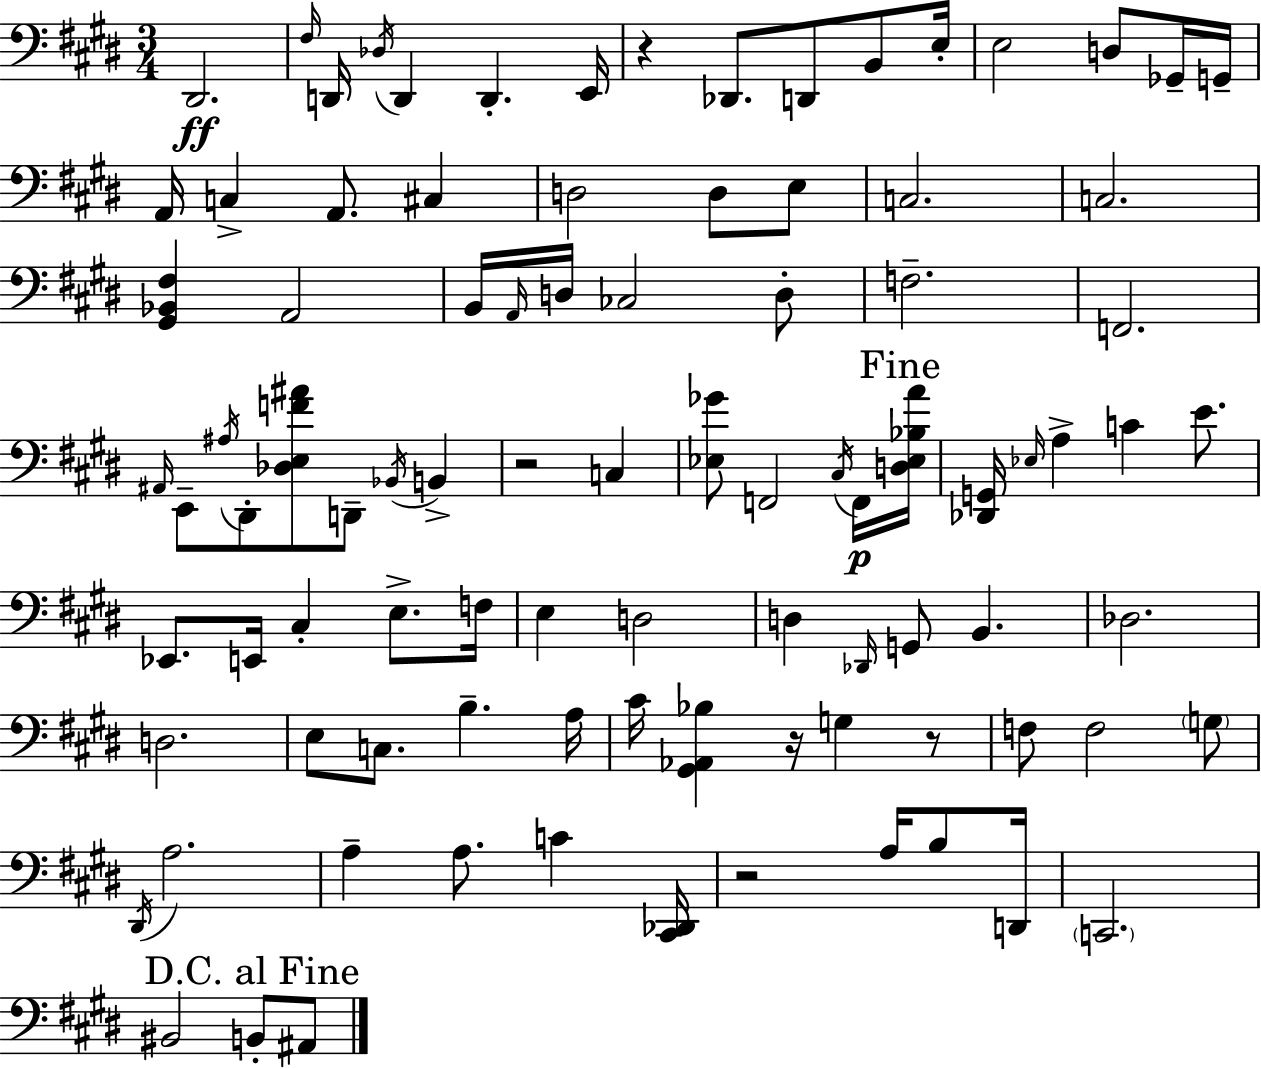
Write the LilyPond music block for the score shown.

{
  \clef bass
  \numericTimeSignature
  \time 3/4
  \key e \major
  dis,2.\ff | \grace { fis16 } d,16 \acciaccatura { des16 } d,4 d,4.-. e,16 | r4 des,8. d,8 b,8 e16-. | e2 d8 ges,16-- g,16-- | \break a,16 c4-> a,8. cis4 | d2 d8 e8 | c2. | c2. | \break <gis, bes, fis>4 a,2 | b,16 \grace { a,16 } d16 ces2 d8-. | f2.-- | f,2. | \break \grace { ais,16 } e,8-- \acciaccatura { ais16 } dis,8-. <des e f' ais'>8 d,8-- \acciaccatura { bes,16 } b,4-> | r2 c4 | <ees ges'>8 f,2 \acciaccatura { cis16 }\p f,16 <d ees bes a'>16 | \once \override Score.RehearsalMark.break-visibility = #begin-of-line-invisible \once \override Score.RehearsalMark.self-alignment-X = #RIGHT \mark "Fine" <des, g,>16 \grace { ees16 } a4-> c'4 e'8. | \break ees,8. e,16 cis4-. e8.-> f16 | e4 d2 | d4 \grace { des,16 } g,8 b,4. | des2. | \break d2. | e8 c8. b4.-- a16 | cis'16 <gis, aes, bes>4 r16 g4 r8 | f8 f2 \parenthesize g8 | \break \acciaccatura { dis,16 } a2. | a4-- a8. c'4 <cis, des,>16 | r2 a16 b8 d,16 | \parenthesize c,2. | \break bis,2 b,8-. ais,8 | \once \override Score.RehearsalMark.break-visibility = #begin-of-line-invisible \once \override Score.RehearsalMark.self-alignment-X = #RIGHT \mark "D.C. al Fine" \bar "|."
}